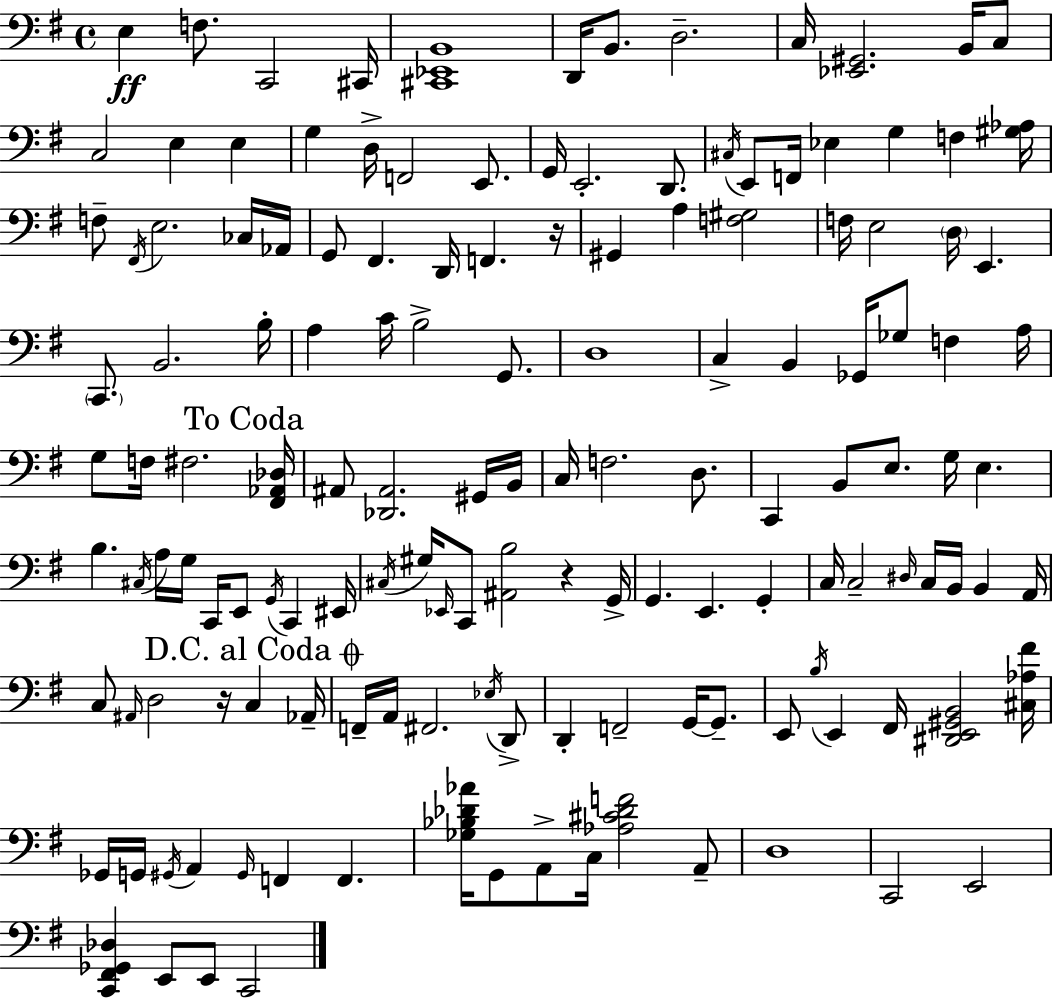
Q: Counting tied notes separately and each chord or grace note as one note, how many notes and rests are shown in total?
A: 143